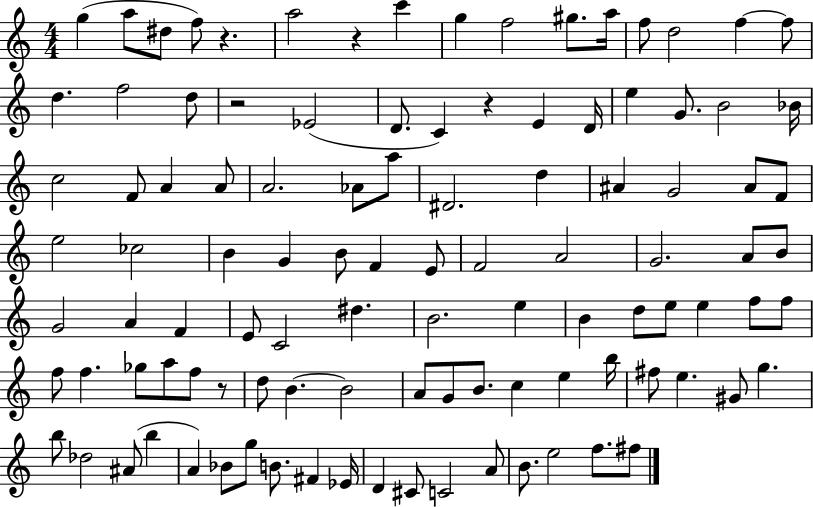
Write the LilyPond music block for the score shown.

{
  \clef treble
  \numericTimeSignature
  \time 4/4
  \key c \major
  g''4( a''8 dis''8 f''8) r4. | a''2 r4 c'''4 | g''4 f''2 gis''8. a''16 | f''8 d''2 f''4~ f''8 | \break d''4. f''2 d''8 | r2 ees'2( | d'8. c'4) r4 e'4 d'16 | e''4 g'8. b'2 bes'16 | \break c''2 f'8 a'4 a'8 | a'2. aes'8 a''8 | dis'2. d''4 | ais'4 g'2 ais'8 f'8 | \break e''2 ces''2 | b'4 g'4 b'8 f'4 e'8 | f'2 a'2 | g'2. a'8 b'8 | \break g'2 a'4 f'4 | e'8 c'2 dis''4. | b'2. e''4 | b'4 d''8 e''8 e''4 f''8 f''8 | \break f''8 f''4. ges''8 a''8 f''8 r8 | d''8 b'4.~ b'2 | a'8 g'8 b'8. c''4 e''4 b''16 | fis''8 e''4. gis'8 g''4. | \break b''8 des''2 ais'8( b''4 | a'4) bes'8 g''8 b'8. fis'4 ees'16 | d'4 cis'8 c'2 a'8 | b'8. e''2 f''8. fis''8 | \break \bar "|."
}